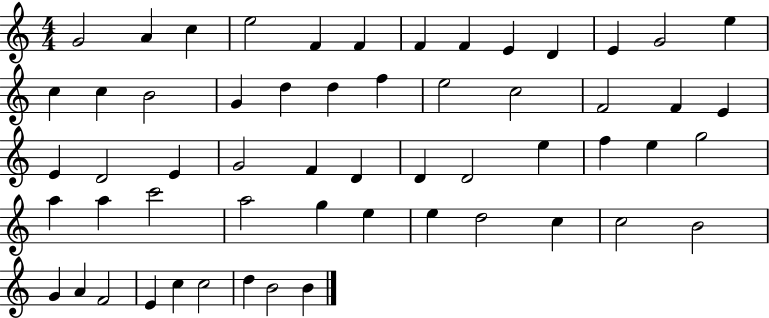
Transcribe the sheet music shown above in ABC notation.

X:1
T:
M:4/4
L:1/8
K:C
G4 A2 c2 | e4 F2 F2 | F2 F2 E2 D2 | E2 G4 e2 |
c2 c2 B4 | G2 d2 d2 f2 | e4 c4 | F4 F2 E2 |
E2 D4 E2 | G4 F2 D2 | D2 D4 e2 | f2 e2 g4 |
a2 a2 c'4 | a4 g2 e2 | e2 d4 c2 | c4 B4 |
G2 A2 F4 | E2 c2 c4 | d2 B4 B2 |]